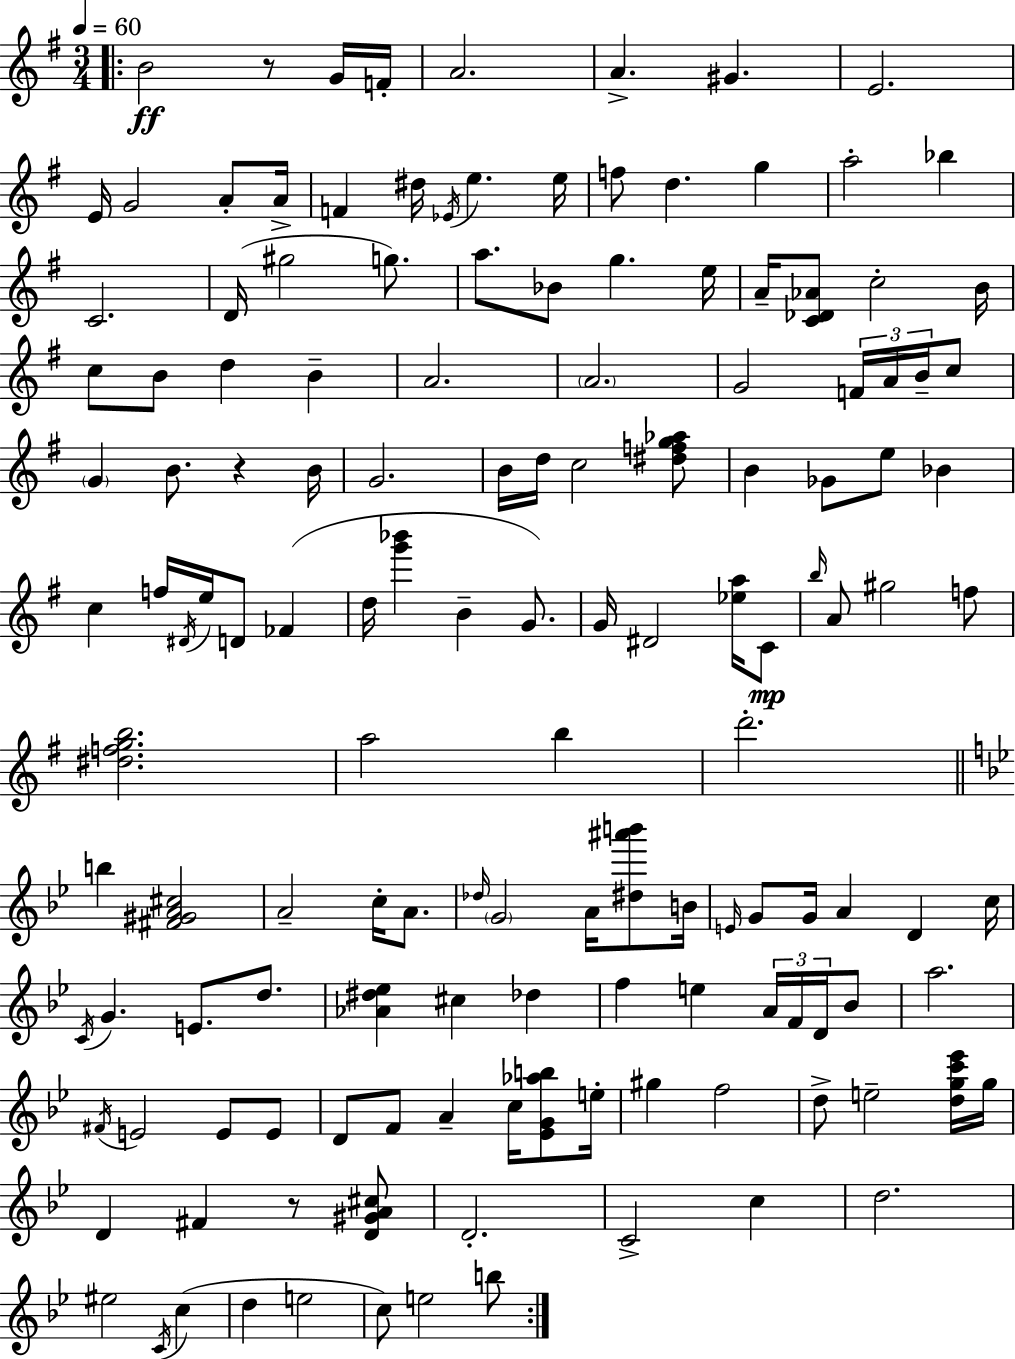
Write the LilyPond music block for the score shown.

{
  \clef treble
  \numericTimeSignature
  \time 3/4
  \key e \minor
  \tempo 4 = 60
  \repeat volta 2 { \bar ".|:" b'2\ff r8 g'16 f'16-. | a'2. | a'4.-> gis'4. | e'2. | \break e'16 g'2 a'8-. a'16-> | f'4 dis''16 \acciaccatura { ees'16 } e''4. e''16 | f''8 d''4. g''4 | a''2-. bes''4 | \break c'2. | d'16( gis''2 g''8.) | a''8. bes'8 g''4. e''16 | a'16-- <c' des' aes'>8 c''2-. b'16 | \break c''8 b'8 d''4 b'4-- | a'2. | \parenthesize a'2. | g'2 \tuplet 3/2 { f'16 a'16 b'16-- } c''8 | \break \parenthesize g'4 b'8. r4 b'16 | g'2. | b'16 d''16 c''2 <dis'' f'' g'' aes''>8 | b'4 ges'8 e''8 bes'4 | \break c''4 f''16 \acciaccatura { dis'16 } e''16 d'8 fes'4( | d''16 <g''' bes'''>4 b'4-- g'8.) | g'16 dis'2 <ees'' a''>16 c'8\mp | \grace { b''16 } a'8 gis''2 f''8 | \break <dis'' f'' g'' b''>2. | a''2 b''4 | d'''2.-. | \bar "||" \break \key bes \major b''4 <fis' gis' a' cis''>2 | a'2-- c''16-. a'8. | \grace { des''16 } \parenthesize g'2 a'16 <dis'' ais''' b'''>8 b'16 | \grace { e'16 } g'8 g'16 a'4 d'4 c''16 | \break \acciaccatura { c'16 } g'4. e'8. d''8. | <aes' dis'' ees''>4 cis''4 des''4 | f''4 e''4 \tuplet 3/2 { a'16 f'16 d'16 } bes'8 | a''2. | \break \acciaccatura { fis'16 } e'2 e'8 e'8 | d'8 f'8 a'4-- c''16 <ees' g' aes'' b''>8 e''16-. | gis''4 f''2 | d''8-> e''2-- <d'' g'' c''' ees'''>16 g''16 | \break d'4 fis'4 r8 <d' gis' a' cis''>8 | d'2.-. | c'2-> c''4 | d''2. | \break eis''2 \acciaccatura { c'16 } c''4( | d''4 e''2 | c''8) e''2 b''8 | }
}